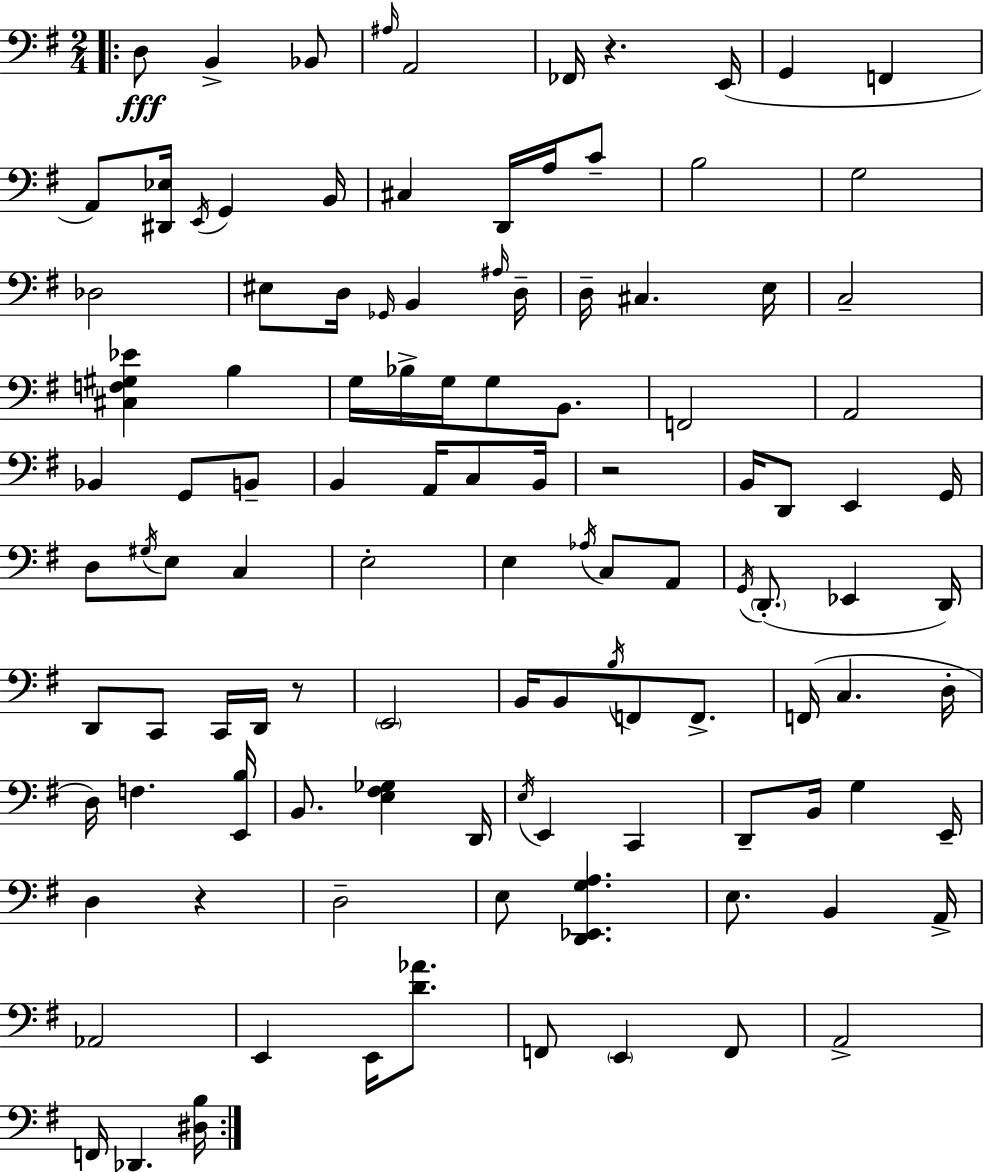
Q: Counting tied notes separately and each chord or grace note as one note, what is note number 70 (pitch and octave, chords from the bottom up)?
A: B2